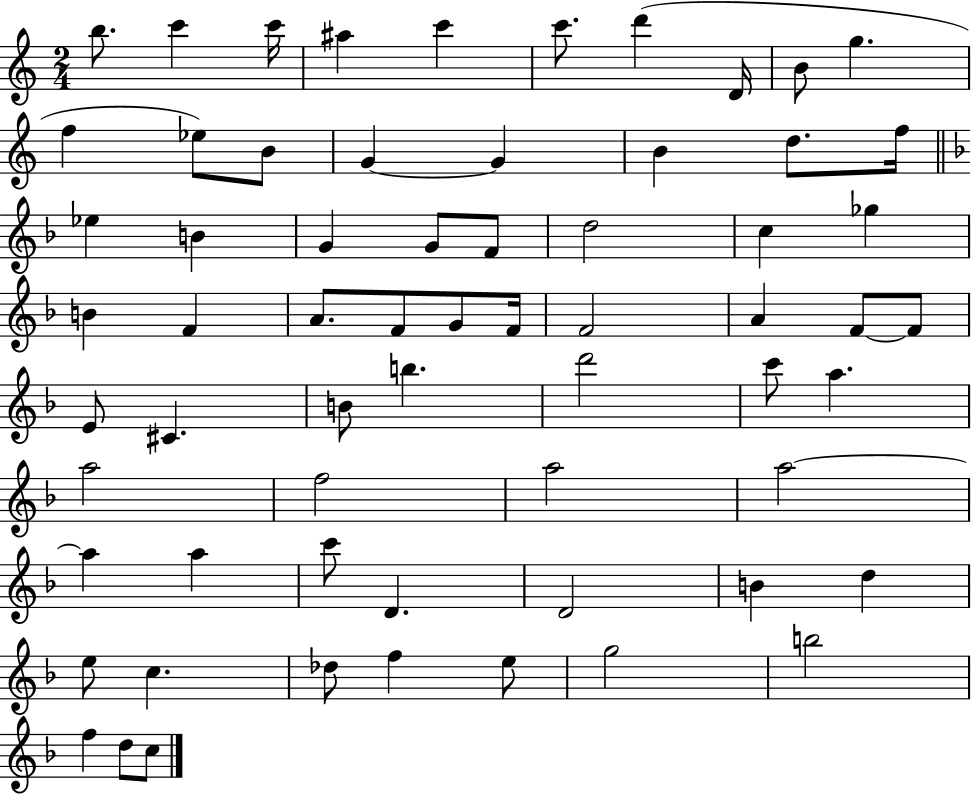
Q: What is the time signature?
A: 2/4